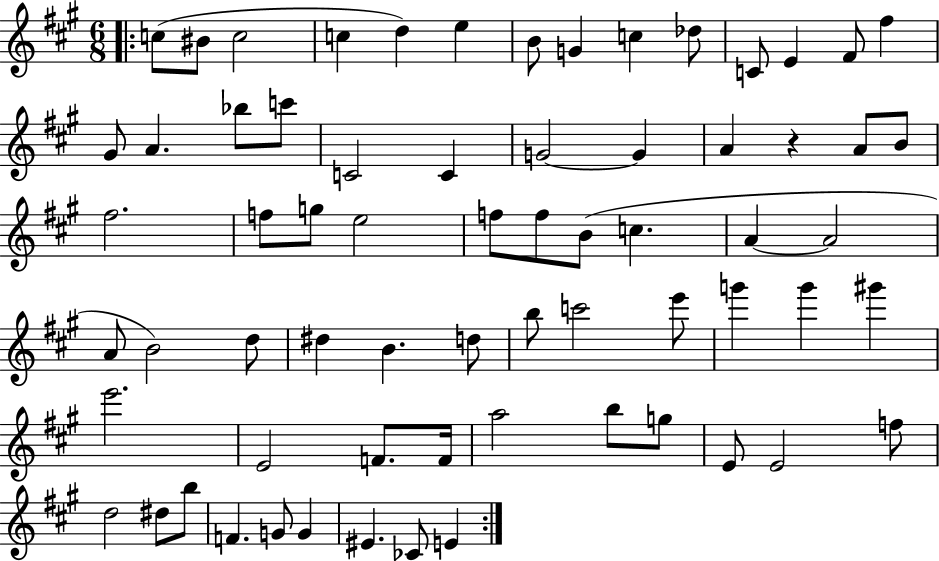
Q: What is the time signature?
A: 6/8